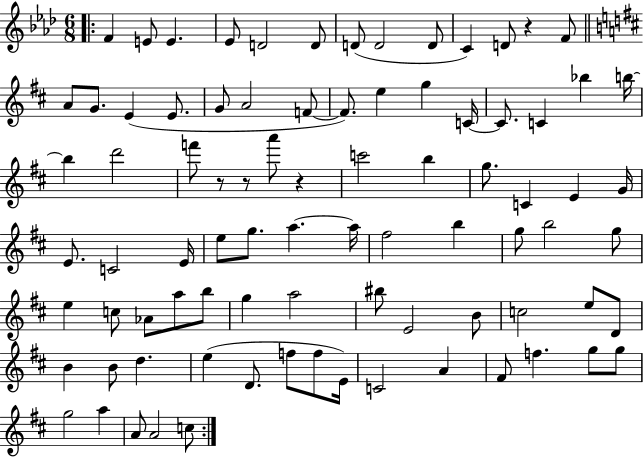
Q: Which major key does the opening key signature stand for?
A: Ab major